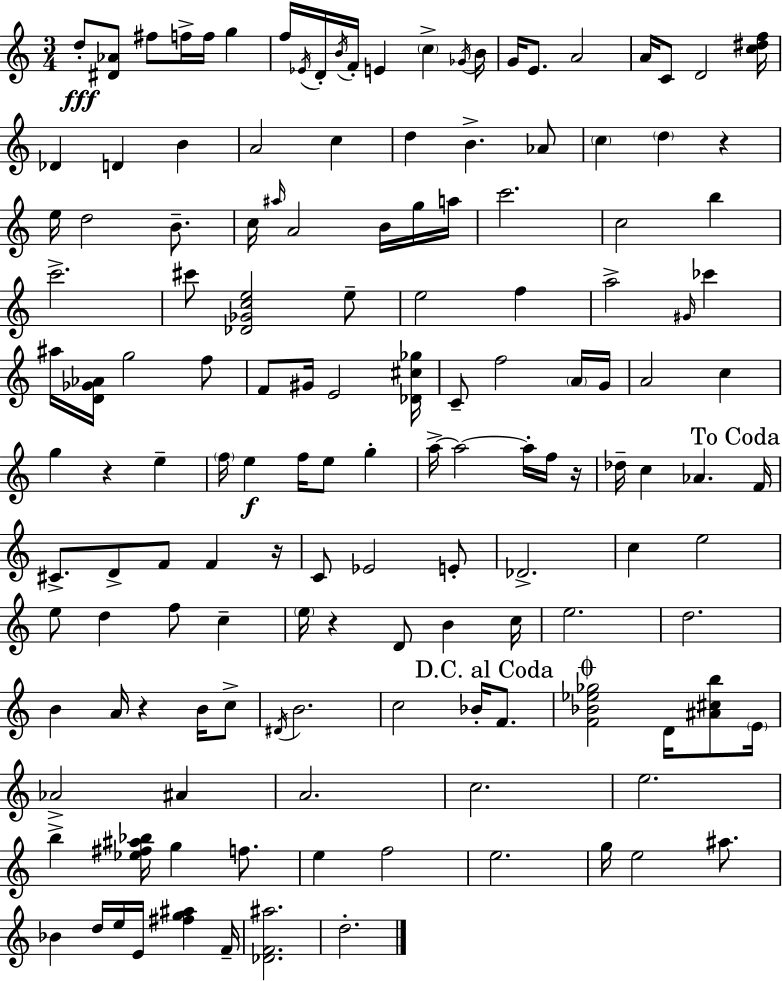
{
  \clef treble
  \numericTimeSignature
  \time 3/4
  \key a \minor
  d''8-.\fff <dis' aes'>8 fis''8 f''16-> f''16 g''4 | f''16 \acciaccatura { ees'16 } d'16-. \acciaccatura { b'16 } f'16-. e'4 \parenthesize c''4-> \acciaccatura { ges'16 } b'16 | g'16 e'8. a'2 | a'16 c'8 d'2 <c'' dis'' f''>16 | \break des'4 d'4 b'4 | a'2 c''4 | d''4 b'4.-> aes'8 | \parenthesize c''4 \parenthesize d''4 r4 | \break e''16 d''2 b'8.-- | c''16 \grace { ais''16 } a'2 b'16 g''16 a''16 | c'''2. | c''2 b''4 | \break c'''2.-> | cis'''8 <des' ges' c'' e''>2 e''8-- | e''2 f''4 | a''2-> \grace { gis'16 } ces'''4 | \break ais''16 <d' ges' aes'>16 g''2 f''8 | f'8 gis'16 e'2 <des' cis'' ges''>16 | c'8-- f''2 \parenthesize a'16 g'16 | a'2 c''4 | \break g''4 r4 e''4-- | \parenthesize f''16 e''4\f f''16 e''8 g''4-. | a''16->~ a''2~ a''16-. f''16 r16 | des''16-- c''4 aes'4. f'16 | \break \once \override Score.RehearsalMark.break-visibility = #begin-of-line-invisible \once \override Score.RehearsalMark.self-alignment-X = #RIGHT \mark "To Coda" cis'8.-> d'8-> f'8 f'4 r16 | c'8 ees'2 e'8-. | des'2.-> | c''4 e''2 | \break e''8 d''4 f''8 c''4-- | \parenthesize e''16 r4 d'8 b'4 c''16 | e''2. | d''2. | \break b'4 a'16 r4 b'16 c''8-> | \acciaccatura { dis'16 } b'2. | c''2 bes'16-. f'8. | \once \override Score.RehearsalMark.break-visibility = #begin-of-line-invisible \once \override Score.RehearsalMark.self-alignment-X = #RIGHT \mark "D.C. al Coda" <>^\markup { \musicglyph "scripts.coda" } <f' bes' ees'' ges''>2 d'16 <ais' cis'' b''>8 \parenthesize e'16 | \break aes'2-> ais'4 | a'2. | c''2. | e''2. | \break b''4-> <ees'' fis'' ais'' bes''>16 g''4 f''8. | e''4 f''2 | e''2. | g''16 e''2 ais''8. | \break bes'4 d''16 e''16 e'16 <fis'' g'' ais''>4 f'16-- | <des' f' ais''>2. | d''2.-. | \bar "|."
}